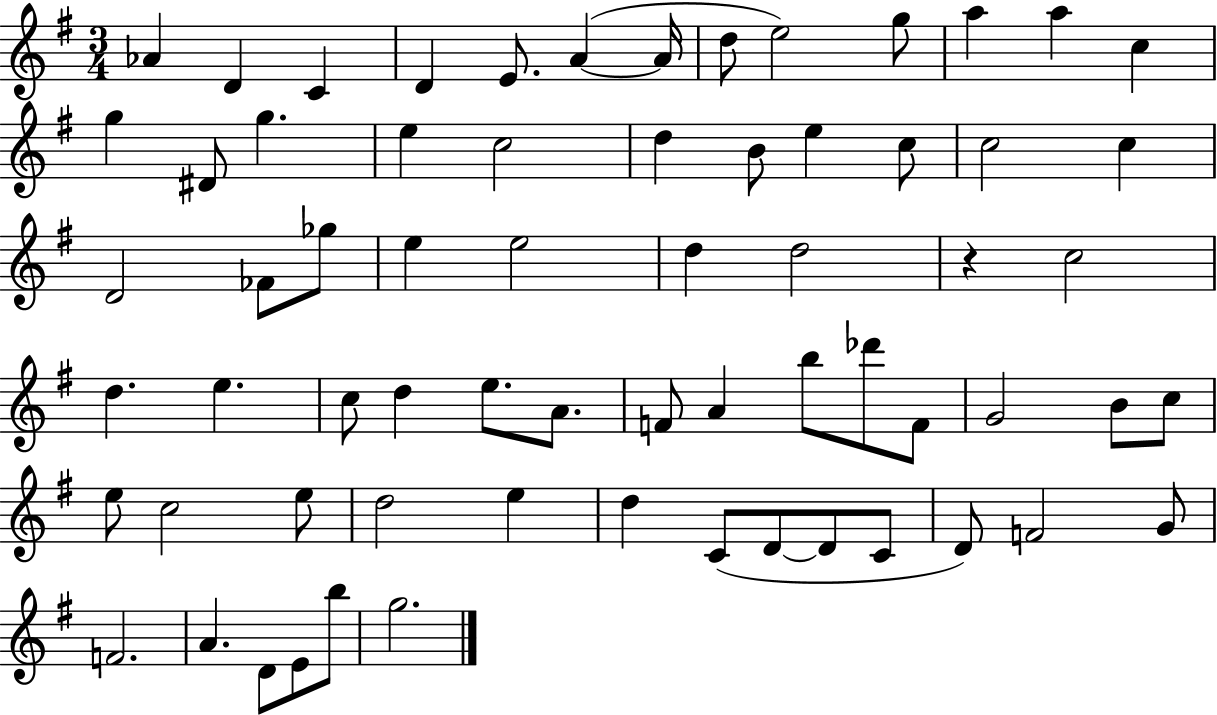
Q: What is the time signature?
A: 3/4